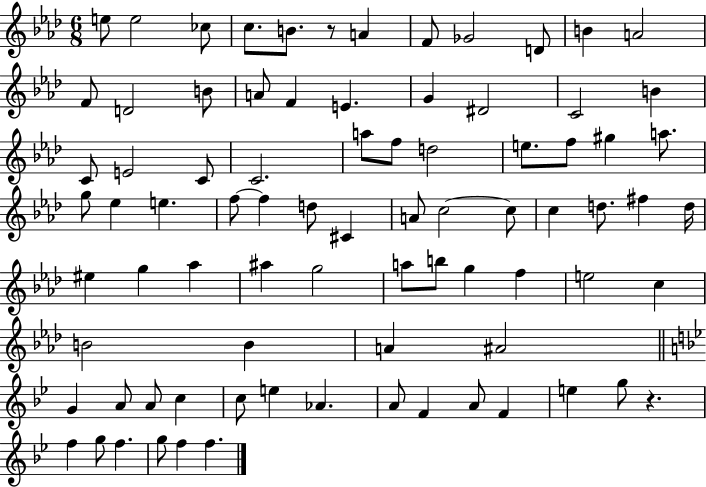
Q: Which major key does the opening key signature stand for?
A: Ab major